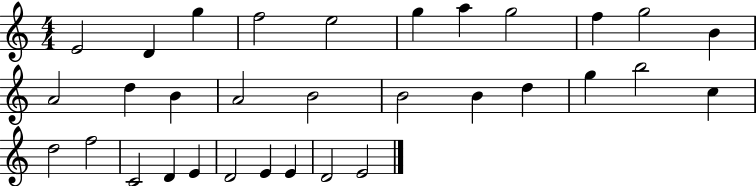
{
  \clef treble
  \numericTimeSignature
  \time 4/4
  \key c \major
  e'2 d'4 g''4 | f''2 e''2 | g''4 a''4 g''2 | f''4 g''2 b'4 | \break a'2 d''4 b'4 | a'2 b'2 | b'2 b'4 d''4 | g''4 b''2 c''4 | \break d''2 f''2 | c'2 d'4 e'4 | d'2 e'4 e'4 | d'2 e'2 | \break \bar "|."
}